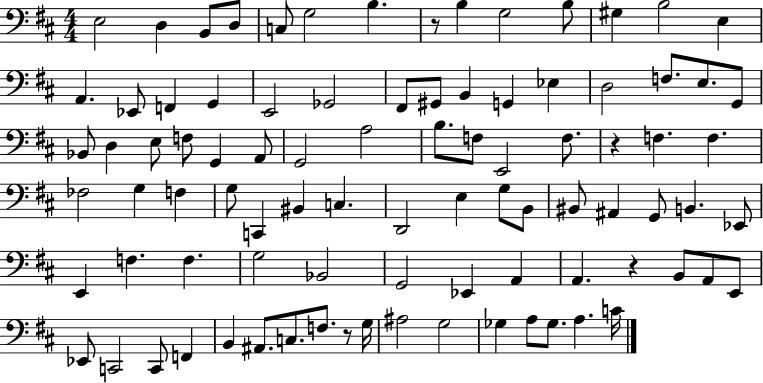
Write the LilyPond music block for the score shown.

{
  \clef bass
  \numericTimeSignature
  \time 4/4
  \key d \major
  e2 d4 b,8 d8 | c8 g2 b4. | r8 b4 g2 b8 | gis4 b2 e4 | \break a,4. ees,8 f,4 g,4 | e,2 ges,2 | fis,8 gis,8 b,4 g,4 ees4 | d2 f8. e8. g,8 | \break bes,8 d4 e8 f8 g,4 a,8 | g,2 a2 | b8. f8 e,2 f8. | r4 f4. f4. | \break fes2 g4 f4 | g8 c,4 bis,4 c4. | d,2 e4 g8 b,8 | bis,8 ais,4 g,8 b,4. ees,8 | \break e,4 f4. f4. | g2 bes,2 | g,2 ees,4 a,4 | a,4. r4 b,8 a,8 e,8 | \break ees,8 c,2 c,8 f,4 | b,4 ais,8. c8. f8. r8 g16 | ais2 g2 | ges4 a8 ges8. a4. c'16 | \break \bar "|."
}